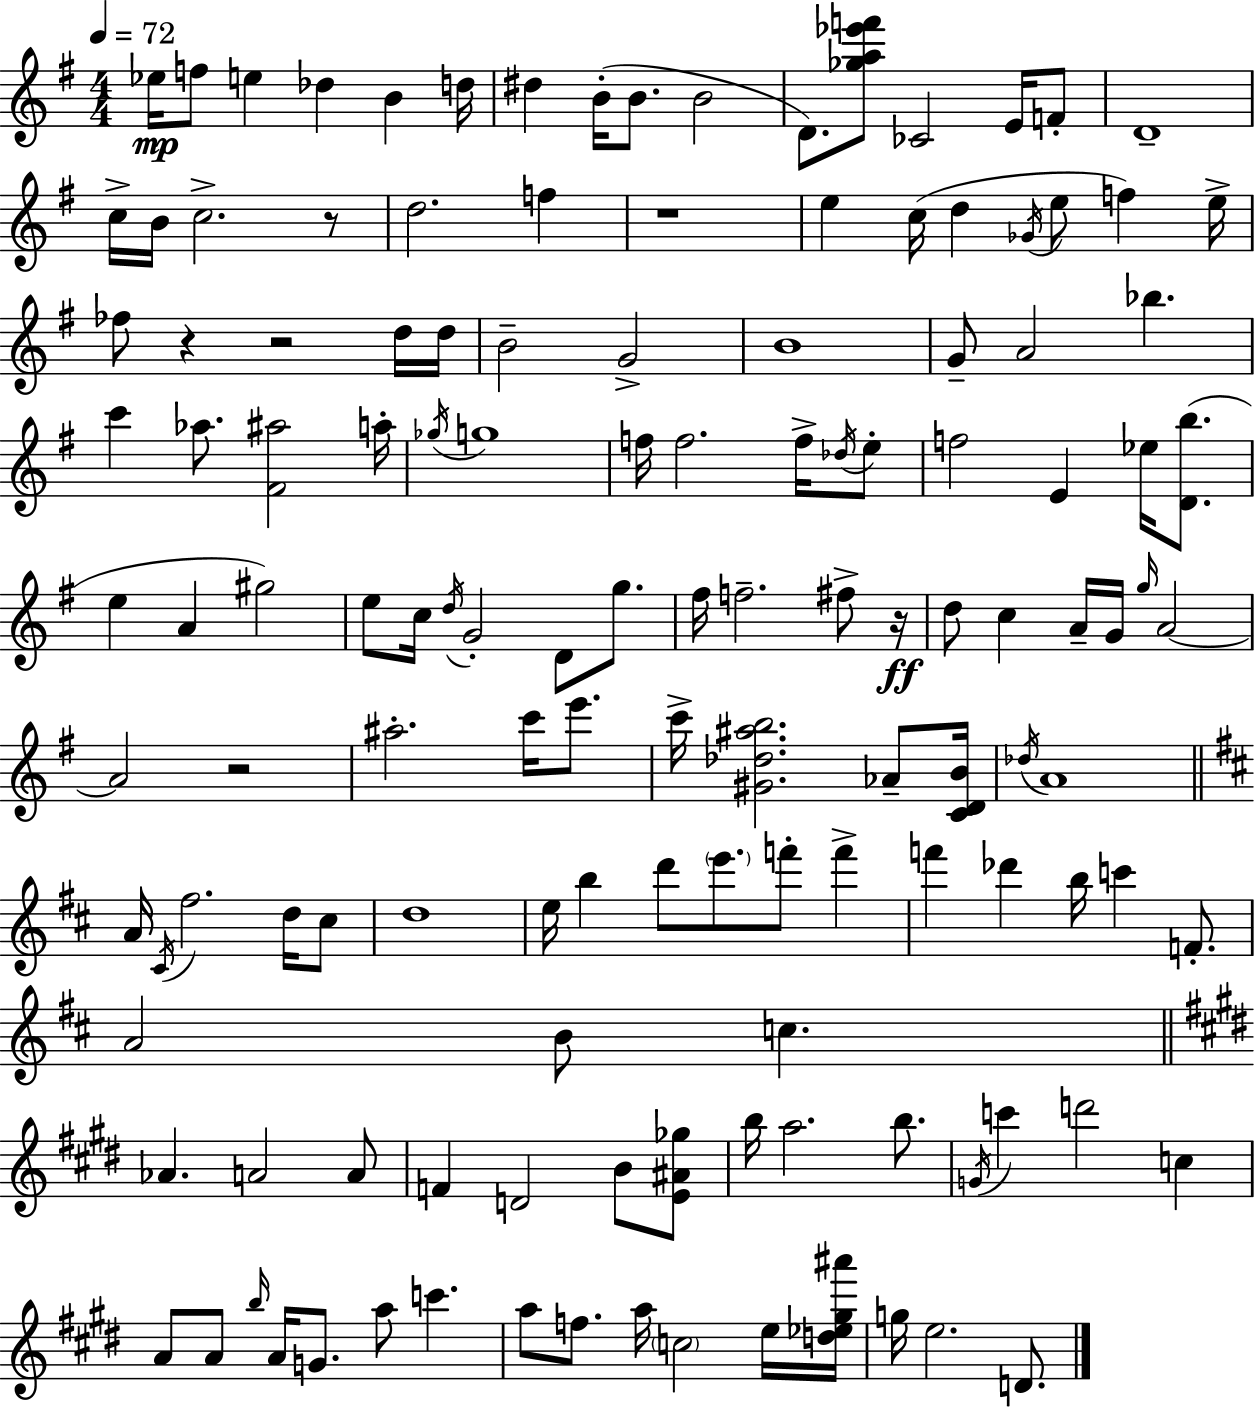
X:1
T:
M:4/4
L:1/8
Q:1/4=72
K:Em
!mp!_e/2 =f =e2 _d2 B2 =d/2 | ^d2 (.B/2 B3/2 B4 | D3/2) [_ga_e'=f'] _C4 =E/2 .=F | !tenuto!D8 |
!accent!c/2 B/2 !accent!c6 z | d6 =f2 | z8 | e2 (c/2 d2 {/_G/2} e =f2) !accent!e/2 |
_f z2 z4 d/2 d/2 | !tenuto!B4 !accent!G4 | B8 | !tenuto!G A4 _b3 |
c'2 _a3/2 [F^a]4 .=a/2 | {/_g/2} =g8 | =f/2 =f6 !accent!=f/2 {/_d/2} .e | =f4 E2 _e/2 ([Db]3/2 |
e2 A2 ^g4) | e c/2 {/d/2} .G4 D g3/2 | f/2 !tenuto!=f6 !accent!^f !ff!z/2 | d c2 !tenuto!A/2 G/2 {g/2} A4- |
A4 z4 | .^a6 c'/2 e'3/2 | !accent!c'/2 [^G_d^ab]6 !tenuto!_A [C=DB]/2 | {/_d/2} A8 ||
K:D
A/2 {/C/2} f6 d/2 c | d8 | e/2 b2 d' e'3/2 .=f' !accent!=f'2 | =f'2 _d'2 b/2 =c'2 .=F3/2 |
A4 B =c3 ||
K:E
_A3 =A4 =A | =F2 =D4 B [E^A_g] | b/2 a6 b3/2 | {/=G/2} =c'2 =d'4 =c2 |
A A {b/2} A/2 =G3/2 a =c'3 | a =f3/2 a/2 =c4 e/2 [=d_eg^a']/2 | =g/2 e6 =D3/2 |]